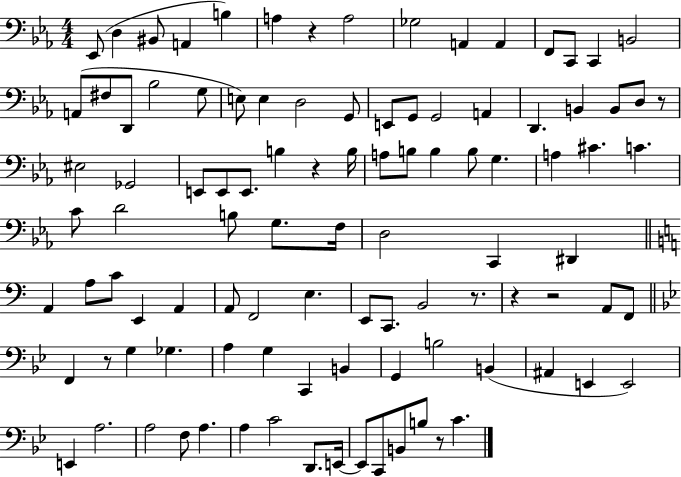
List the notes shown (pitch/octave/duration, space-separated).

Eb2/e D3/q B#2/e A2/q B3/q A3/q R/q A3/h Gb3/h A2/q A2/q F2/e C2/e C2/q B2/h A2/e F#3/e D2/e Bb3/h G3/e E3/e E3/q D3/h G2/e E2/e G2/e G2/h A2/q D2/q. B2/q B2/e D3/e R/e E#3/h Gb2/h E2/e E2/e E2/e. B3/q R/q B3/s A3/e B3/e B3/q B3/e G3/q. A3/q C#4/q. C4/q. C4/e D4/h B3/e G3/e. F3/s D3/h C2/q D#2/q A2/q A3/e C4/e E2/q A2/q A2/e F2/h E3/q. E2/e C2/e. B2/h R/e. R/q R/h A2/e F2/e F2/q R/e G3/q Gb3/q. A3/q G3/q C2/q B2/q G2/q B3/h B2/q A#2/q E2/q E2/h E2/q A3/h. A3/h F3/e A3/q. A3/q C4/h D2/e. E2/s E2/e C2/e B2/e B3/e R/e C4/q.